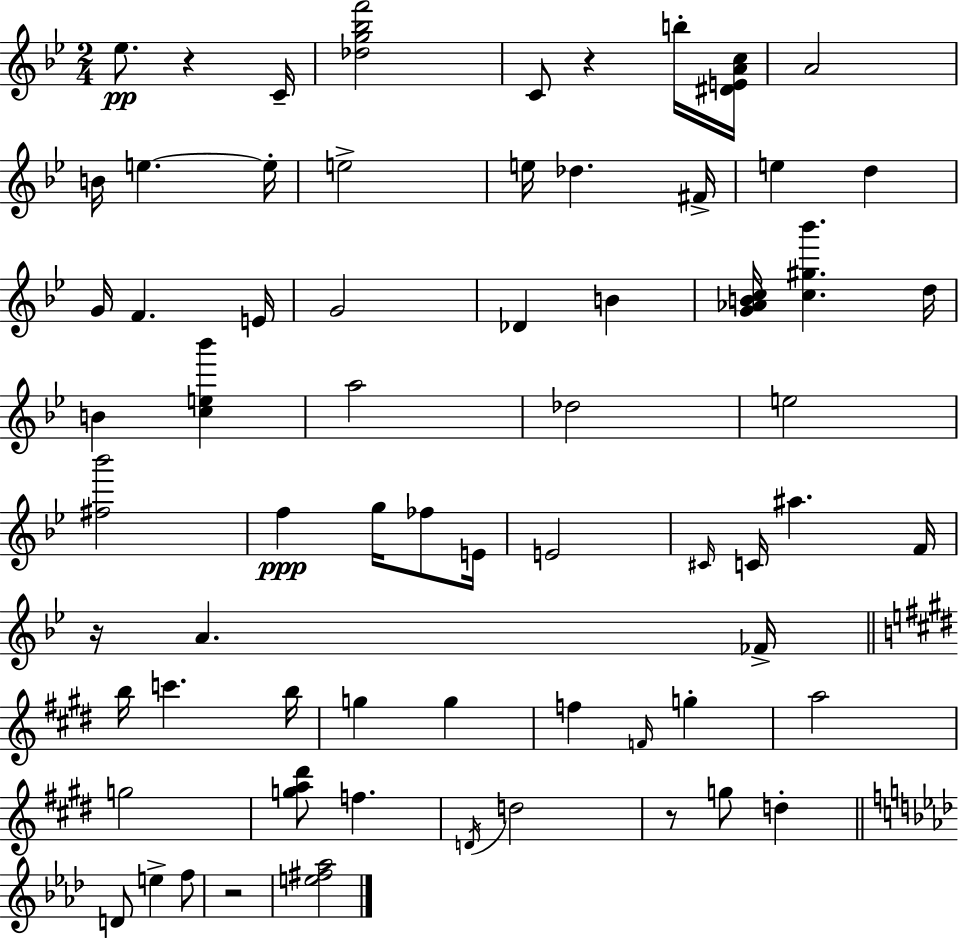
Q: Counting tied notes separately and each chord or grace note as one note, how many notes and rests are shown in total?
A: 67